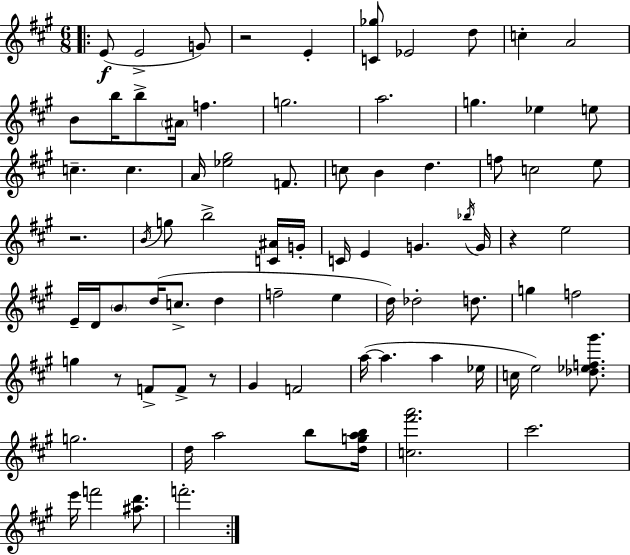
E4/e E4/h G4/e R/h E4/q [C4,Gb5]/e Eb4/h D5/e C5/q A4/h B4/e B5/s B5/e A#4/s F5/q. G5/h. A5/h. G5/q. Eb5/q E5/e C5/q. C5/q. A4/s [Eb5,G#5]/h F4/e. C5/e B4/q D5/q. F5/e C5/h E5/e R/h. {B4/s} G5/e B5/h [C4,A#4]/s G4/s C4/s E4/q G4/q. {Bb5/s} G4/s R/q E5/h E4/s D4/s B4/e D5/s C5/e. D5/q F5/h E5/q D5/s Db5/h D5/e. G5/q F5/h G5/q R/e F4/e F4/e R/e G#4/q F4/h A5/s A5/q. A5/q Eb5/s C5/s E5/h [Db5,Eb5,F5,G#6]/e. G5/h. D5/s A5/h B5/e [D5,G5,A5,B5]/s [C5,F#6,A6]/h. C#6/h. E6/s F6/h [A#5,D6]/e. F6/h.